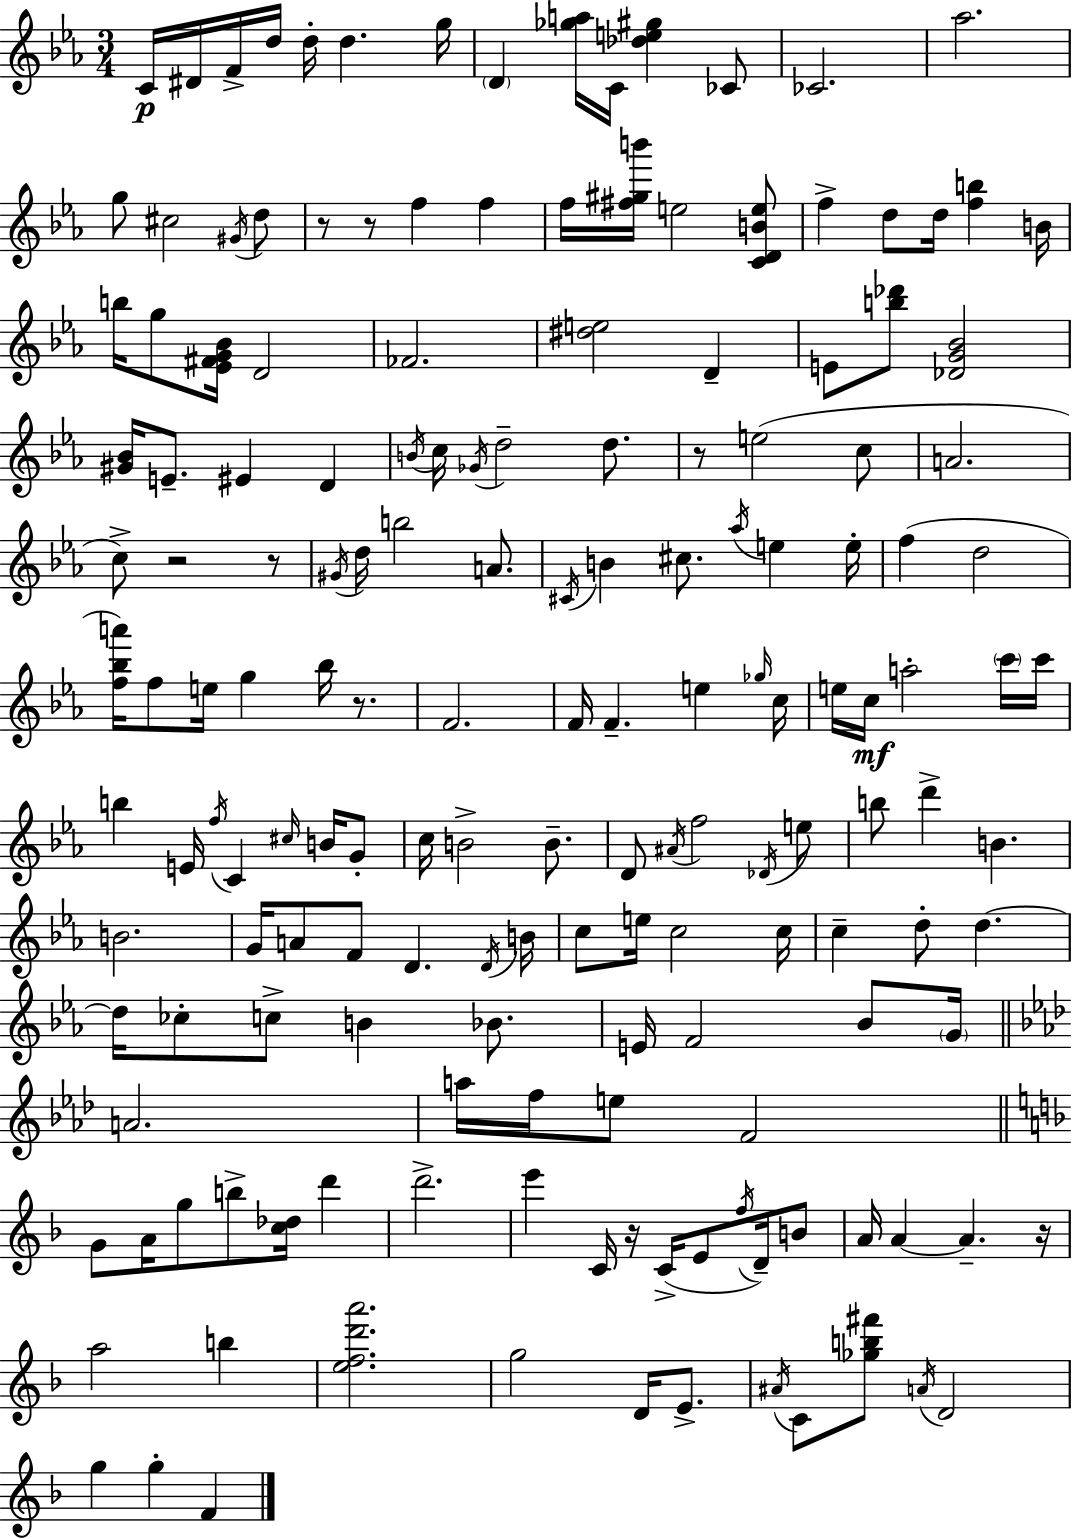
C4/s D#4/s F4/s D5/s D5/s D5/q. G5/s D4/q [Gb5,A5]/s C4/s [Db5,E5,G#5]/q Cb4/e Cb4/h. Ab5/h. G5/e C#5/h {G#4/s} D5/e R/e R/e F5/q F5/q F5/s [F#5,G#5,B6]/s E5/h [C4,D4,B4,E5]/e F5/q D5/e D5/s [F5,B5]/q B4/s B5/s G5/e [Eb4,F#4,G4,Bb4]/s D4/h Fb4/h. [D#5,E5]/h D4/q E4/e [B5,Db6]/e [Db4,G4,Bb4]/h [G#4,Bb4]/s E4/e. E#4/q D4/q {B4/s} C5/s {Gb4/s} D5/h D5/e. R/e E5/h C5/e A4/h. C5/e R/h R/e {G#4/s} D5/s B5/h A4/e. {C#4/s} B4/q C#5/e. {Ab5/s} E5/q E5/s F5/q D5/h [F5,Bb5,A6]/s F5/e E5/s G5/q Bb5/s R/e. F4/h. F4/s F4/q. E5/q {Gb5/s} C5/s E5/s C5/s A5/h C6/s C6/s B5/q E4/s {F5/s} C4/q {C#5/s} B4/s G4/e C5/s B4/h B4/e. D4/e {A#4/s} F5/h {Db4/s} E5/e B5/e D6/q B4/q. B4/h. G4/s A4/e F4/e D4/q. {D4/s} B4/s C5/e E5/s C5/h C5/s C5/q D5/e D5/q. D5/s Cb5/e C5/e B4/q Bb4/e. E4/s F4/h Bb4/e G4/s A4/h. A5/s F5/s E5/e F4/h G4/e A4/s G5/e B5/e [C5,Db5]/s D6/q D6/h. E6/q C4/s R/s C4/s E4/e {F5/s} D4/s B4/e A4/s A4/q A4/q. R/s A5/h B5/q [E5,F5,D6,A6]/h. G5/h D4/s E4/e. {A#4/s} C4/e [Gb5,B5,F#6]/e {A4/s} D4/h G5/q G5/q F4/q